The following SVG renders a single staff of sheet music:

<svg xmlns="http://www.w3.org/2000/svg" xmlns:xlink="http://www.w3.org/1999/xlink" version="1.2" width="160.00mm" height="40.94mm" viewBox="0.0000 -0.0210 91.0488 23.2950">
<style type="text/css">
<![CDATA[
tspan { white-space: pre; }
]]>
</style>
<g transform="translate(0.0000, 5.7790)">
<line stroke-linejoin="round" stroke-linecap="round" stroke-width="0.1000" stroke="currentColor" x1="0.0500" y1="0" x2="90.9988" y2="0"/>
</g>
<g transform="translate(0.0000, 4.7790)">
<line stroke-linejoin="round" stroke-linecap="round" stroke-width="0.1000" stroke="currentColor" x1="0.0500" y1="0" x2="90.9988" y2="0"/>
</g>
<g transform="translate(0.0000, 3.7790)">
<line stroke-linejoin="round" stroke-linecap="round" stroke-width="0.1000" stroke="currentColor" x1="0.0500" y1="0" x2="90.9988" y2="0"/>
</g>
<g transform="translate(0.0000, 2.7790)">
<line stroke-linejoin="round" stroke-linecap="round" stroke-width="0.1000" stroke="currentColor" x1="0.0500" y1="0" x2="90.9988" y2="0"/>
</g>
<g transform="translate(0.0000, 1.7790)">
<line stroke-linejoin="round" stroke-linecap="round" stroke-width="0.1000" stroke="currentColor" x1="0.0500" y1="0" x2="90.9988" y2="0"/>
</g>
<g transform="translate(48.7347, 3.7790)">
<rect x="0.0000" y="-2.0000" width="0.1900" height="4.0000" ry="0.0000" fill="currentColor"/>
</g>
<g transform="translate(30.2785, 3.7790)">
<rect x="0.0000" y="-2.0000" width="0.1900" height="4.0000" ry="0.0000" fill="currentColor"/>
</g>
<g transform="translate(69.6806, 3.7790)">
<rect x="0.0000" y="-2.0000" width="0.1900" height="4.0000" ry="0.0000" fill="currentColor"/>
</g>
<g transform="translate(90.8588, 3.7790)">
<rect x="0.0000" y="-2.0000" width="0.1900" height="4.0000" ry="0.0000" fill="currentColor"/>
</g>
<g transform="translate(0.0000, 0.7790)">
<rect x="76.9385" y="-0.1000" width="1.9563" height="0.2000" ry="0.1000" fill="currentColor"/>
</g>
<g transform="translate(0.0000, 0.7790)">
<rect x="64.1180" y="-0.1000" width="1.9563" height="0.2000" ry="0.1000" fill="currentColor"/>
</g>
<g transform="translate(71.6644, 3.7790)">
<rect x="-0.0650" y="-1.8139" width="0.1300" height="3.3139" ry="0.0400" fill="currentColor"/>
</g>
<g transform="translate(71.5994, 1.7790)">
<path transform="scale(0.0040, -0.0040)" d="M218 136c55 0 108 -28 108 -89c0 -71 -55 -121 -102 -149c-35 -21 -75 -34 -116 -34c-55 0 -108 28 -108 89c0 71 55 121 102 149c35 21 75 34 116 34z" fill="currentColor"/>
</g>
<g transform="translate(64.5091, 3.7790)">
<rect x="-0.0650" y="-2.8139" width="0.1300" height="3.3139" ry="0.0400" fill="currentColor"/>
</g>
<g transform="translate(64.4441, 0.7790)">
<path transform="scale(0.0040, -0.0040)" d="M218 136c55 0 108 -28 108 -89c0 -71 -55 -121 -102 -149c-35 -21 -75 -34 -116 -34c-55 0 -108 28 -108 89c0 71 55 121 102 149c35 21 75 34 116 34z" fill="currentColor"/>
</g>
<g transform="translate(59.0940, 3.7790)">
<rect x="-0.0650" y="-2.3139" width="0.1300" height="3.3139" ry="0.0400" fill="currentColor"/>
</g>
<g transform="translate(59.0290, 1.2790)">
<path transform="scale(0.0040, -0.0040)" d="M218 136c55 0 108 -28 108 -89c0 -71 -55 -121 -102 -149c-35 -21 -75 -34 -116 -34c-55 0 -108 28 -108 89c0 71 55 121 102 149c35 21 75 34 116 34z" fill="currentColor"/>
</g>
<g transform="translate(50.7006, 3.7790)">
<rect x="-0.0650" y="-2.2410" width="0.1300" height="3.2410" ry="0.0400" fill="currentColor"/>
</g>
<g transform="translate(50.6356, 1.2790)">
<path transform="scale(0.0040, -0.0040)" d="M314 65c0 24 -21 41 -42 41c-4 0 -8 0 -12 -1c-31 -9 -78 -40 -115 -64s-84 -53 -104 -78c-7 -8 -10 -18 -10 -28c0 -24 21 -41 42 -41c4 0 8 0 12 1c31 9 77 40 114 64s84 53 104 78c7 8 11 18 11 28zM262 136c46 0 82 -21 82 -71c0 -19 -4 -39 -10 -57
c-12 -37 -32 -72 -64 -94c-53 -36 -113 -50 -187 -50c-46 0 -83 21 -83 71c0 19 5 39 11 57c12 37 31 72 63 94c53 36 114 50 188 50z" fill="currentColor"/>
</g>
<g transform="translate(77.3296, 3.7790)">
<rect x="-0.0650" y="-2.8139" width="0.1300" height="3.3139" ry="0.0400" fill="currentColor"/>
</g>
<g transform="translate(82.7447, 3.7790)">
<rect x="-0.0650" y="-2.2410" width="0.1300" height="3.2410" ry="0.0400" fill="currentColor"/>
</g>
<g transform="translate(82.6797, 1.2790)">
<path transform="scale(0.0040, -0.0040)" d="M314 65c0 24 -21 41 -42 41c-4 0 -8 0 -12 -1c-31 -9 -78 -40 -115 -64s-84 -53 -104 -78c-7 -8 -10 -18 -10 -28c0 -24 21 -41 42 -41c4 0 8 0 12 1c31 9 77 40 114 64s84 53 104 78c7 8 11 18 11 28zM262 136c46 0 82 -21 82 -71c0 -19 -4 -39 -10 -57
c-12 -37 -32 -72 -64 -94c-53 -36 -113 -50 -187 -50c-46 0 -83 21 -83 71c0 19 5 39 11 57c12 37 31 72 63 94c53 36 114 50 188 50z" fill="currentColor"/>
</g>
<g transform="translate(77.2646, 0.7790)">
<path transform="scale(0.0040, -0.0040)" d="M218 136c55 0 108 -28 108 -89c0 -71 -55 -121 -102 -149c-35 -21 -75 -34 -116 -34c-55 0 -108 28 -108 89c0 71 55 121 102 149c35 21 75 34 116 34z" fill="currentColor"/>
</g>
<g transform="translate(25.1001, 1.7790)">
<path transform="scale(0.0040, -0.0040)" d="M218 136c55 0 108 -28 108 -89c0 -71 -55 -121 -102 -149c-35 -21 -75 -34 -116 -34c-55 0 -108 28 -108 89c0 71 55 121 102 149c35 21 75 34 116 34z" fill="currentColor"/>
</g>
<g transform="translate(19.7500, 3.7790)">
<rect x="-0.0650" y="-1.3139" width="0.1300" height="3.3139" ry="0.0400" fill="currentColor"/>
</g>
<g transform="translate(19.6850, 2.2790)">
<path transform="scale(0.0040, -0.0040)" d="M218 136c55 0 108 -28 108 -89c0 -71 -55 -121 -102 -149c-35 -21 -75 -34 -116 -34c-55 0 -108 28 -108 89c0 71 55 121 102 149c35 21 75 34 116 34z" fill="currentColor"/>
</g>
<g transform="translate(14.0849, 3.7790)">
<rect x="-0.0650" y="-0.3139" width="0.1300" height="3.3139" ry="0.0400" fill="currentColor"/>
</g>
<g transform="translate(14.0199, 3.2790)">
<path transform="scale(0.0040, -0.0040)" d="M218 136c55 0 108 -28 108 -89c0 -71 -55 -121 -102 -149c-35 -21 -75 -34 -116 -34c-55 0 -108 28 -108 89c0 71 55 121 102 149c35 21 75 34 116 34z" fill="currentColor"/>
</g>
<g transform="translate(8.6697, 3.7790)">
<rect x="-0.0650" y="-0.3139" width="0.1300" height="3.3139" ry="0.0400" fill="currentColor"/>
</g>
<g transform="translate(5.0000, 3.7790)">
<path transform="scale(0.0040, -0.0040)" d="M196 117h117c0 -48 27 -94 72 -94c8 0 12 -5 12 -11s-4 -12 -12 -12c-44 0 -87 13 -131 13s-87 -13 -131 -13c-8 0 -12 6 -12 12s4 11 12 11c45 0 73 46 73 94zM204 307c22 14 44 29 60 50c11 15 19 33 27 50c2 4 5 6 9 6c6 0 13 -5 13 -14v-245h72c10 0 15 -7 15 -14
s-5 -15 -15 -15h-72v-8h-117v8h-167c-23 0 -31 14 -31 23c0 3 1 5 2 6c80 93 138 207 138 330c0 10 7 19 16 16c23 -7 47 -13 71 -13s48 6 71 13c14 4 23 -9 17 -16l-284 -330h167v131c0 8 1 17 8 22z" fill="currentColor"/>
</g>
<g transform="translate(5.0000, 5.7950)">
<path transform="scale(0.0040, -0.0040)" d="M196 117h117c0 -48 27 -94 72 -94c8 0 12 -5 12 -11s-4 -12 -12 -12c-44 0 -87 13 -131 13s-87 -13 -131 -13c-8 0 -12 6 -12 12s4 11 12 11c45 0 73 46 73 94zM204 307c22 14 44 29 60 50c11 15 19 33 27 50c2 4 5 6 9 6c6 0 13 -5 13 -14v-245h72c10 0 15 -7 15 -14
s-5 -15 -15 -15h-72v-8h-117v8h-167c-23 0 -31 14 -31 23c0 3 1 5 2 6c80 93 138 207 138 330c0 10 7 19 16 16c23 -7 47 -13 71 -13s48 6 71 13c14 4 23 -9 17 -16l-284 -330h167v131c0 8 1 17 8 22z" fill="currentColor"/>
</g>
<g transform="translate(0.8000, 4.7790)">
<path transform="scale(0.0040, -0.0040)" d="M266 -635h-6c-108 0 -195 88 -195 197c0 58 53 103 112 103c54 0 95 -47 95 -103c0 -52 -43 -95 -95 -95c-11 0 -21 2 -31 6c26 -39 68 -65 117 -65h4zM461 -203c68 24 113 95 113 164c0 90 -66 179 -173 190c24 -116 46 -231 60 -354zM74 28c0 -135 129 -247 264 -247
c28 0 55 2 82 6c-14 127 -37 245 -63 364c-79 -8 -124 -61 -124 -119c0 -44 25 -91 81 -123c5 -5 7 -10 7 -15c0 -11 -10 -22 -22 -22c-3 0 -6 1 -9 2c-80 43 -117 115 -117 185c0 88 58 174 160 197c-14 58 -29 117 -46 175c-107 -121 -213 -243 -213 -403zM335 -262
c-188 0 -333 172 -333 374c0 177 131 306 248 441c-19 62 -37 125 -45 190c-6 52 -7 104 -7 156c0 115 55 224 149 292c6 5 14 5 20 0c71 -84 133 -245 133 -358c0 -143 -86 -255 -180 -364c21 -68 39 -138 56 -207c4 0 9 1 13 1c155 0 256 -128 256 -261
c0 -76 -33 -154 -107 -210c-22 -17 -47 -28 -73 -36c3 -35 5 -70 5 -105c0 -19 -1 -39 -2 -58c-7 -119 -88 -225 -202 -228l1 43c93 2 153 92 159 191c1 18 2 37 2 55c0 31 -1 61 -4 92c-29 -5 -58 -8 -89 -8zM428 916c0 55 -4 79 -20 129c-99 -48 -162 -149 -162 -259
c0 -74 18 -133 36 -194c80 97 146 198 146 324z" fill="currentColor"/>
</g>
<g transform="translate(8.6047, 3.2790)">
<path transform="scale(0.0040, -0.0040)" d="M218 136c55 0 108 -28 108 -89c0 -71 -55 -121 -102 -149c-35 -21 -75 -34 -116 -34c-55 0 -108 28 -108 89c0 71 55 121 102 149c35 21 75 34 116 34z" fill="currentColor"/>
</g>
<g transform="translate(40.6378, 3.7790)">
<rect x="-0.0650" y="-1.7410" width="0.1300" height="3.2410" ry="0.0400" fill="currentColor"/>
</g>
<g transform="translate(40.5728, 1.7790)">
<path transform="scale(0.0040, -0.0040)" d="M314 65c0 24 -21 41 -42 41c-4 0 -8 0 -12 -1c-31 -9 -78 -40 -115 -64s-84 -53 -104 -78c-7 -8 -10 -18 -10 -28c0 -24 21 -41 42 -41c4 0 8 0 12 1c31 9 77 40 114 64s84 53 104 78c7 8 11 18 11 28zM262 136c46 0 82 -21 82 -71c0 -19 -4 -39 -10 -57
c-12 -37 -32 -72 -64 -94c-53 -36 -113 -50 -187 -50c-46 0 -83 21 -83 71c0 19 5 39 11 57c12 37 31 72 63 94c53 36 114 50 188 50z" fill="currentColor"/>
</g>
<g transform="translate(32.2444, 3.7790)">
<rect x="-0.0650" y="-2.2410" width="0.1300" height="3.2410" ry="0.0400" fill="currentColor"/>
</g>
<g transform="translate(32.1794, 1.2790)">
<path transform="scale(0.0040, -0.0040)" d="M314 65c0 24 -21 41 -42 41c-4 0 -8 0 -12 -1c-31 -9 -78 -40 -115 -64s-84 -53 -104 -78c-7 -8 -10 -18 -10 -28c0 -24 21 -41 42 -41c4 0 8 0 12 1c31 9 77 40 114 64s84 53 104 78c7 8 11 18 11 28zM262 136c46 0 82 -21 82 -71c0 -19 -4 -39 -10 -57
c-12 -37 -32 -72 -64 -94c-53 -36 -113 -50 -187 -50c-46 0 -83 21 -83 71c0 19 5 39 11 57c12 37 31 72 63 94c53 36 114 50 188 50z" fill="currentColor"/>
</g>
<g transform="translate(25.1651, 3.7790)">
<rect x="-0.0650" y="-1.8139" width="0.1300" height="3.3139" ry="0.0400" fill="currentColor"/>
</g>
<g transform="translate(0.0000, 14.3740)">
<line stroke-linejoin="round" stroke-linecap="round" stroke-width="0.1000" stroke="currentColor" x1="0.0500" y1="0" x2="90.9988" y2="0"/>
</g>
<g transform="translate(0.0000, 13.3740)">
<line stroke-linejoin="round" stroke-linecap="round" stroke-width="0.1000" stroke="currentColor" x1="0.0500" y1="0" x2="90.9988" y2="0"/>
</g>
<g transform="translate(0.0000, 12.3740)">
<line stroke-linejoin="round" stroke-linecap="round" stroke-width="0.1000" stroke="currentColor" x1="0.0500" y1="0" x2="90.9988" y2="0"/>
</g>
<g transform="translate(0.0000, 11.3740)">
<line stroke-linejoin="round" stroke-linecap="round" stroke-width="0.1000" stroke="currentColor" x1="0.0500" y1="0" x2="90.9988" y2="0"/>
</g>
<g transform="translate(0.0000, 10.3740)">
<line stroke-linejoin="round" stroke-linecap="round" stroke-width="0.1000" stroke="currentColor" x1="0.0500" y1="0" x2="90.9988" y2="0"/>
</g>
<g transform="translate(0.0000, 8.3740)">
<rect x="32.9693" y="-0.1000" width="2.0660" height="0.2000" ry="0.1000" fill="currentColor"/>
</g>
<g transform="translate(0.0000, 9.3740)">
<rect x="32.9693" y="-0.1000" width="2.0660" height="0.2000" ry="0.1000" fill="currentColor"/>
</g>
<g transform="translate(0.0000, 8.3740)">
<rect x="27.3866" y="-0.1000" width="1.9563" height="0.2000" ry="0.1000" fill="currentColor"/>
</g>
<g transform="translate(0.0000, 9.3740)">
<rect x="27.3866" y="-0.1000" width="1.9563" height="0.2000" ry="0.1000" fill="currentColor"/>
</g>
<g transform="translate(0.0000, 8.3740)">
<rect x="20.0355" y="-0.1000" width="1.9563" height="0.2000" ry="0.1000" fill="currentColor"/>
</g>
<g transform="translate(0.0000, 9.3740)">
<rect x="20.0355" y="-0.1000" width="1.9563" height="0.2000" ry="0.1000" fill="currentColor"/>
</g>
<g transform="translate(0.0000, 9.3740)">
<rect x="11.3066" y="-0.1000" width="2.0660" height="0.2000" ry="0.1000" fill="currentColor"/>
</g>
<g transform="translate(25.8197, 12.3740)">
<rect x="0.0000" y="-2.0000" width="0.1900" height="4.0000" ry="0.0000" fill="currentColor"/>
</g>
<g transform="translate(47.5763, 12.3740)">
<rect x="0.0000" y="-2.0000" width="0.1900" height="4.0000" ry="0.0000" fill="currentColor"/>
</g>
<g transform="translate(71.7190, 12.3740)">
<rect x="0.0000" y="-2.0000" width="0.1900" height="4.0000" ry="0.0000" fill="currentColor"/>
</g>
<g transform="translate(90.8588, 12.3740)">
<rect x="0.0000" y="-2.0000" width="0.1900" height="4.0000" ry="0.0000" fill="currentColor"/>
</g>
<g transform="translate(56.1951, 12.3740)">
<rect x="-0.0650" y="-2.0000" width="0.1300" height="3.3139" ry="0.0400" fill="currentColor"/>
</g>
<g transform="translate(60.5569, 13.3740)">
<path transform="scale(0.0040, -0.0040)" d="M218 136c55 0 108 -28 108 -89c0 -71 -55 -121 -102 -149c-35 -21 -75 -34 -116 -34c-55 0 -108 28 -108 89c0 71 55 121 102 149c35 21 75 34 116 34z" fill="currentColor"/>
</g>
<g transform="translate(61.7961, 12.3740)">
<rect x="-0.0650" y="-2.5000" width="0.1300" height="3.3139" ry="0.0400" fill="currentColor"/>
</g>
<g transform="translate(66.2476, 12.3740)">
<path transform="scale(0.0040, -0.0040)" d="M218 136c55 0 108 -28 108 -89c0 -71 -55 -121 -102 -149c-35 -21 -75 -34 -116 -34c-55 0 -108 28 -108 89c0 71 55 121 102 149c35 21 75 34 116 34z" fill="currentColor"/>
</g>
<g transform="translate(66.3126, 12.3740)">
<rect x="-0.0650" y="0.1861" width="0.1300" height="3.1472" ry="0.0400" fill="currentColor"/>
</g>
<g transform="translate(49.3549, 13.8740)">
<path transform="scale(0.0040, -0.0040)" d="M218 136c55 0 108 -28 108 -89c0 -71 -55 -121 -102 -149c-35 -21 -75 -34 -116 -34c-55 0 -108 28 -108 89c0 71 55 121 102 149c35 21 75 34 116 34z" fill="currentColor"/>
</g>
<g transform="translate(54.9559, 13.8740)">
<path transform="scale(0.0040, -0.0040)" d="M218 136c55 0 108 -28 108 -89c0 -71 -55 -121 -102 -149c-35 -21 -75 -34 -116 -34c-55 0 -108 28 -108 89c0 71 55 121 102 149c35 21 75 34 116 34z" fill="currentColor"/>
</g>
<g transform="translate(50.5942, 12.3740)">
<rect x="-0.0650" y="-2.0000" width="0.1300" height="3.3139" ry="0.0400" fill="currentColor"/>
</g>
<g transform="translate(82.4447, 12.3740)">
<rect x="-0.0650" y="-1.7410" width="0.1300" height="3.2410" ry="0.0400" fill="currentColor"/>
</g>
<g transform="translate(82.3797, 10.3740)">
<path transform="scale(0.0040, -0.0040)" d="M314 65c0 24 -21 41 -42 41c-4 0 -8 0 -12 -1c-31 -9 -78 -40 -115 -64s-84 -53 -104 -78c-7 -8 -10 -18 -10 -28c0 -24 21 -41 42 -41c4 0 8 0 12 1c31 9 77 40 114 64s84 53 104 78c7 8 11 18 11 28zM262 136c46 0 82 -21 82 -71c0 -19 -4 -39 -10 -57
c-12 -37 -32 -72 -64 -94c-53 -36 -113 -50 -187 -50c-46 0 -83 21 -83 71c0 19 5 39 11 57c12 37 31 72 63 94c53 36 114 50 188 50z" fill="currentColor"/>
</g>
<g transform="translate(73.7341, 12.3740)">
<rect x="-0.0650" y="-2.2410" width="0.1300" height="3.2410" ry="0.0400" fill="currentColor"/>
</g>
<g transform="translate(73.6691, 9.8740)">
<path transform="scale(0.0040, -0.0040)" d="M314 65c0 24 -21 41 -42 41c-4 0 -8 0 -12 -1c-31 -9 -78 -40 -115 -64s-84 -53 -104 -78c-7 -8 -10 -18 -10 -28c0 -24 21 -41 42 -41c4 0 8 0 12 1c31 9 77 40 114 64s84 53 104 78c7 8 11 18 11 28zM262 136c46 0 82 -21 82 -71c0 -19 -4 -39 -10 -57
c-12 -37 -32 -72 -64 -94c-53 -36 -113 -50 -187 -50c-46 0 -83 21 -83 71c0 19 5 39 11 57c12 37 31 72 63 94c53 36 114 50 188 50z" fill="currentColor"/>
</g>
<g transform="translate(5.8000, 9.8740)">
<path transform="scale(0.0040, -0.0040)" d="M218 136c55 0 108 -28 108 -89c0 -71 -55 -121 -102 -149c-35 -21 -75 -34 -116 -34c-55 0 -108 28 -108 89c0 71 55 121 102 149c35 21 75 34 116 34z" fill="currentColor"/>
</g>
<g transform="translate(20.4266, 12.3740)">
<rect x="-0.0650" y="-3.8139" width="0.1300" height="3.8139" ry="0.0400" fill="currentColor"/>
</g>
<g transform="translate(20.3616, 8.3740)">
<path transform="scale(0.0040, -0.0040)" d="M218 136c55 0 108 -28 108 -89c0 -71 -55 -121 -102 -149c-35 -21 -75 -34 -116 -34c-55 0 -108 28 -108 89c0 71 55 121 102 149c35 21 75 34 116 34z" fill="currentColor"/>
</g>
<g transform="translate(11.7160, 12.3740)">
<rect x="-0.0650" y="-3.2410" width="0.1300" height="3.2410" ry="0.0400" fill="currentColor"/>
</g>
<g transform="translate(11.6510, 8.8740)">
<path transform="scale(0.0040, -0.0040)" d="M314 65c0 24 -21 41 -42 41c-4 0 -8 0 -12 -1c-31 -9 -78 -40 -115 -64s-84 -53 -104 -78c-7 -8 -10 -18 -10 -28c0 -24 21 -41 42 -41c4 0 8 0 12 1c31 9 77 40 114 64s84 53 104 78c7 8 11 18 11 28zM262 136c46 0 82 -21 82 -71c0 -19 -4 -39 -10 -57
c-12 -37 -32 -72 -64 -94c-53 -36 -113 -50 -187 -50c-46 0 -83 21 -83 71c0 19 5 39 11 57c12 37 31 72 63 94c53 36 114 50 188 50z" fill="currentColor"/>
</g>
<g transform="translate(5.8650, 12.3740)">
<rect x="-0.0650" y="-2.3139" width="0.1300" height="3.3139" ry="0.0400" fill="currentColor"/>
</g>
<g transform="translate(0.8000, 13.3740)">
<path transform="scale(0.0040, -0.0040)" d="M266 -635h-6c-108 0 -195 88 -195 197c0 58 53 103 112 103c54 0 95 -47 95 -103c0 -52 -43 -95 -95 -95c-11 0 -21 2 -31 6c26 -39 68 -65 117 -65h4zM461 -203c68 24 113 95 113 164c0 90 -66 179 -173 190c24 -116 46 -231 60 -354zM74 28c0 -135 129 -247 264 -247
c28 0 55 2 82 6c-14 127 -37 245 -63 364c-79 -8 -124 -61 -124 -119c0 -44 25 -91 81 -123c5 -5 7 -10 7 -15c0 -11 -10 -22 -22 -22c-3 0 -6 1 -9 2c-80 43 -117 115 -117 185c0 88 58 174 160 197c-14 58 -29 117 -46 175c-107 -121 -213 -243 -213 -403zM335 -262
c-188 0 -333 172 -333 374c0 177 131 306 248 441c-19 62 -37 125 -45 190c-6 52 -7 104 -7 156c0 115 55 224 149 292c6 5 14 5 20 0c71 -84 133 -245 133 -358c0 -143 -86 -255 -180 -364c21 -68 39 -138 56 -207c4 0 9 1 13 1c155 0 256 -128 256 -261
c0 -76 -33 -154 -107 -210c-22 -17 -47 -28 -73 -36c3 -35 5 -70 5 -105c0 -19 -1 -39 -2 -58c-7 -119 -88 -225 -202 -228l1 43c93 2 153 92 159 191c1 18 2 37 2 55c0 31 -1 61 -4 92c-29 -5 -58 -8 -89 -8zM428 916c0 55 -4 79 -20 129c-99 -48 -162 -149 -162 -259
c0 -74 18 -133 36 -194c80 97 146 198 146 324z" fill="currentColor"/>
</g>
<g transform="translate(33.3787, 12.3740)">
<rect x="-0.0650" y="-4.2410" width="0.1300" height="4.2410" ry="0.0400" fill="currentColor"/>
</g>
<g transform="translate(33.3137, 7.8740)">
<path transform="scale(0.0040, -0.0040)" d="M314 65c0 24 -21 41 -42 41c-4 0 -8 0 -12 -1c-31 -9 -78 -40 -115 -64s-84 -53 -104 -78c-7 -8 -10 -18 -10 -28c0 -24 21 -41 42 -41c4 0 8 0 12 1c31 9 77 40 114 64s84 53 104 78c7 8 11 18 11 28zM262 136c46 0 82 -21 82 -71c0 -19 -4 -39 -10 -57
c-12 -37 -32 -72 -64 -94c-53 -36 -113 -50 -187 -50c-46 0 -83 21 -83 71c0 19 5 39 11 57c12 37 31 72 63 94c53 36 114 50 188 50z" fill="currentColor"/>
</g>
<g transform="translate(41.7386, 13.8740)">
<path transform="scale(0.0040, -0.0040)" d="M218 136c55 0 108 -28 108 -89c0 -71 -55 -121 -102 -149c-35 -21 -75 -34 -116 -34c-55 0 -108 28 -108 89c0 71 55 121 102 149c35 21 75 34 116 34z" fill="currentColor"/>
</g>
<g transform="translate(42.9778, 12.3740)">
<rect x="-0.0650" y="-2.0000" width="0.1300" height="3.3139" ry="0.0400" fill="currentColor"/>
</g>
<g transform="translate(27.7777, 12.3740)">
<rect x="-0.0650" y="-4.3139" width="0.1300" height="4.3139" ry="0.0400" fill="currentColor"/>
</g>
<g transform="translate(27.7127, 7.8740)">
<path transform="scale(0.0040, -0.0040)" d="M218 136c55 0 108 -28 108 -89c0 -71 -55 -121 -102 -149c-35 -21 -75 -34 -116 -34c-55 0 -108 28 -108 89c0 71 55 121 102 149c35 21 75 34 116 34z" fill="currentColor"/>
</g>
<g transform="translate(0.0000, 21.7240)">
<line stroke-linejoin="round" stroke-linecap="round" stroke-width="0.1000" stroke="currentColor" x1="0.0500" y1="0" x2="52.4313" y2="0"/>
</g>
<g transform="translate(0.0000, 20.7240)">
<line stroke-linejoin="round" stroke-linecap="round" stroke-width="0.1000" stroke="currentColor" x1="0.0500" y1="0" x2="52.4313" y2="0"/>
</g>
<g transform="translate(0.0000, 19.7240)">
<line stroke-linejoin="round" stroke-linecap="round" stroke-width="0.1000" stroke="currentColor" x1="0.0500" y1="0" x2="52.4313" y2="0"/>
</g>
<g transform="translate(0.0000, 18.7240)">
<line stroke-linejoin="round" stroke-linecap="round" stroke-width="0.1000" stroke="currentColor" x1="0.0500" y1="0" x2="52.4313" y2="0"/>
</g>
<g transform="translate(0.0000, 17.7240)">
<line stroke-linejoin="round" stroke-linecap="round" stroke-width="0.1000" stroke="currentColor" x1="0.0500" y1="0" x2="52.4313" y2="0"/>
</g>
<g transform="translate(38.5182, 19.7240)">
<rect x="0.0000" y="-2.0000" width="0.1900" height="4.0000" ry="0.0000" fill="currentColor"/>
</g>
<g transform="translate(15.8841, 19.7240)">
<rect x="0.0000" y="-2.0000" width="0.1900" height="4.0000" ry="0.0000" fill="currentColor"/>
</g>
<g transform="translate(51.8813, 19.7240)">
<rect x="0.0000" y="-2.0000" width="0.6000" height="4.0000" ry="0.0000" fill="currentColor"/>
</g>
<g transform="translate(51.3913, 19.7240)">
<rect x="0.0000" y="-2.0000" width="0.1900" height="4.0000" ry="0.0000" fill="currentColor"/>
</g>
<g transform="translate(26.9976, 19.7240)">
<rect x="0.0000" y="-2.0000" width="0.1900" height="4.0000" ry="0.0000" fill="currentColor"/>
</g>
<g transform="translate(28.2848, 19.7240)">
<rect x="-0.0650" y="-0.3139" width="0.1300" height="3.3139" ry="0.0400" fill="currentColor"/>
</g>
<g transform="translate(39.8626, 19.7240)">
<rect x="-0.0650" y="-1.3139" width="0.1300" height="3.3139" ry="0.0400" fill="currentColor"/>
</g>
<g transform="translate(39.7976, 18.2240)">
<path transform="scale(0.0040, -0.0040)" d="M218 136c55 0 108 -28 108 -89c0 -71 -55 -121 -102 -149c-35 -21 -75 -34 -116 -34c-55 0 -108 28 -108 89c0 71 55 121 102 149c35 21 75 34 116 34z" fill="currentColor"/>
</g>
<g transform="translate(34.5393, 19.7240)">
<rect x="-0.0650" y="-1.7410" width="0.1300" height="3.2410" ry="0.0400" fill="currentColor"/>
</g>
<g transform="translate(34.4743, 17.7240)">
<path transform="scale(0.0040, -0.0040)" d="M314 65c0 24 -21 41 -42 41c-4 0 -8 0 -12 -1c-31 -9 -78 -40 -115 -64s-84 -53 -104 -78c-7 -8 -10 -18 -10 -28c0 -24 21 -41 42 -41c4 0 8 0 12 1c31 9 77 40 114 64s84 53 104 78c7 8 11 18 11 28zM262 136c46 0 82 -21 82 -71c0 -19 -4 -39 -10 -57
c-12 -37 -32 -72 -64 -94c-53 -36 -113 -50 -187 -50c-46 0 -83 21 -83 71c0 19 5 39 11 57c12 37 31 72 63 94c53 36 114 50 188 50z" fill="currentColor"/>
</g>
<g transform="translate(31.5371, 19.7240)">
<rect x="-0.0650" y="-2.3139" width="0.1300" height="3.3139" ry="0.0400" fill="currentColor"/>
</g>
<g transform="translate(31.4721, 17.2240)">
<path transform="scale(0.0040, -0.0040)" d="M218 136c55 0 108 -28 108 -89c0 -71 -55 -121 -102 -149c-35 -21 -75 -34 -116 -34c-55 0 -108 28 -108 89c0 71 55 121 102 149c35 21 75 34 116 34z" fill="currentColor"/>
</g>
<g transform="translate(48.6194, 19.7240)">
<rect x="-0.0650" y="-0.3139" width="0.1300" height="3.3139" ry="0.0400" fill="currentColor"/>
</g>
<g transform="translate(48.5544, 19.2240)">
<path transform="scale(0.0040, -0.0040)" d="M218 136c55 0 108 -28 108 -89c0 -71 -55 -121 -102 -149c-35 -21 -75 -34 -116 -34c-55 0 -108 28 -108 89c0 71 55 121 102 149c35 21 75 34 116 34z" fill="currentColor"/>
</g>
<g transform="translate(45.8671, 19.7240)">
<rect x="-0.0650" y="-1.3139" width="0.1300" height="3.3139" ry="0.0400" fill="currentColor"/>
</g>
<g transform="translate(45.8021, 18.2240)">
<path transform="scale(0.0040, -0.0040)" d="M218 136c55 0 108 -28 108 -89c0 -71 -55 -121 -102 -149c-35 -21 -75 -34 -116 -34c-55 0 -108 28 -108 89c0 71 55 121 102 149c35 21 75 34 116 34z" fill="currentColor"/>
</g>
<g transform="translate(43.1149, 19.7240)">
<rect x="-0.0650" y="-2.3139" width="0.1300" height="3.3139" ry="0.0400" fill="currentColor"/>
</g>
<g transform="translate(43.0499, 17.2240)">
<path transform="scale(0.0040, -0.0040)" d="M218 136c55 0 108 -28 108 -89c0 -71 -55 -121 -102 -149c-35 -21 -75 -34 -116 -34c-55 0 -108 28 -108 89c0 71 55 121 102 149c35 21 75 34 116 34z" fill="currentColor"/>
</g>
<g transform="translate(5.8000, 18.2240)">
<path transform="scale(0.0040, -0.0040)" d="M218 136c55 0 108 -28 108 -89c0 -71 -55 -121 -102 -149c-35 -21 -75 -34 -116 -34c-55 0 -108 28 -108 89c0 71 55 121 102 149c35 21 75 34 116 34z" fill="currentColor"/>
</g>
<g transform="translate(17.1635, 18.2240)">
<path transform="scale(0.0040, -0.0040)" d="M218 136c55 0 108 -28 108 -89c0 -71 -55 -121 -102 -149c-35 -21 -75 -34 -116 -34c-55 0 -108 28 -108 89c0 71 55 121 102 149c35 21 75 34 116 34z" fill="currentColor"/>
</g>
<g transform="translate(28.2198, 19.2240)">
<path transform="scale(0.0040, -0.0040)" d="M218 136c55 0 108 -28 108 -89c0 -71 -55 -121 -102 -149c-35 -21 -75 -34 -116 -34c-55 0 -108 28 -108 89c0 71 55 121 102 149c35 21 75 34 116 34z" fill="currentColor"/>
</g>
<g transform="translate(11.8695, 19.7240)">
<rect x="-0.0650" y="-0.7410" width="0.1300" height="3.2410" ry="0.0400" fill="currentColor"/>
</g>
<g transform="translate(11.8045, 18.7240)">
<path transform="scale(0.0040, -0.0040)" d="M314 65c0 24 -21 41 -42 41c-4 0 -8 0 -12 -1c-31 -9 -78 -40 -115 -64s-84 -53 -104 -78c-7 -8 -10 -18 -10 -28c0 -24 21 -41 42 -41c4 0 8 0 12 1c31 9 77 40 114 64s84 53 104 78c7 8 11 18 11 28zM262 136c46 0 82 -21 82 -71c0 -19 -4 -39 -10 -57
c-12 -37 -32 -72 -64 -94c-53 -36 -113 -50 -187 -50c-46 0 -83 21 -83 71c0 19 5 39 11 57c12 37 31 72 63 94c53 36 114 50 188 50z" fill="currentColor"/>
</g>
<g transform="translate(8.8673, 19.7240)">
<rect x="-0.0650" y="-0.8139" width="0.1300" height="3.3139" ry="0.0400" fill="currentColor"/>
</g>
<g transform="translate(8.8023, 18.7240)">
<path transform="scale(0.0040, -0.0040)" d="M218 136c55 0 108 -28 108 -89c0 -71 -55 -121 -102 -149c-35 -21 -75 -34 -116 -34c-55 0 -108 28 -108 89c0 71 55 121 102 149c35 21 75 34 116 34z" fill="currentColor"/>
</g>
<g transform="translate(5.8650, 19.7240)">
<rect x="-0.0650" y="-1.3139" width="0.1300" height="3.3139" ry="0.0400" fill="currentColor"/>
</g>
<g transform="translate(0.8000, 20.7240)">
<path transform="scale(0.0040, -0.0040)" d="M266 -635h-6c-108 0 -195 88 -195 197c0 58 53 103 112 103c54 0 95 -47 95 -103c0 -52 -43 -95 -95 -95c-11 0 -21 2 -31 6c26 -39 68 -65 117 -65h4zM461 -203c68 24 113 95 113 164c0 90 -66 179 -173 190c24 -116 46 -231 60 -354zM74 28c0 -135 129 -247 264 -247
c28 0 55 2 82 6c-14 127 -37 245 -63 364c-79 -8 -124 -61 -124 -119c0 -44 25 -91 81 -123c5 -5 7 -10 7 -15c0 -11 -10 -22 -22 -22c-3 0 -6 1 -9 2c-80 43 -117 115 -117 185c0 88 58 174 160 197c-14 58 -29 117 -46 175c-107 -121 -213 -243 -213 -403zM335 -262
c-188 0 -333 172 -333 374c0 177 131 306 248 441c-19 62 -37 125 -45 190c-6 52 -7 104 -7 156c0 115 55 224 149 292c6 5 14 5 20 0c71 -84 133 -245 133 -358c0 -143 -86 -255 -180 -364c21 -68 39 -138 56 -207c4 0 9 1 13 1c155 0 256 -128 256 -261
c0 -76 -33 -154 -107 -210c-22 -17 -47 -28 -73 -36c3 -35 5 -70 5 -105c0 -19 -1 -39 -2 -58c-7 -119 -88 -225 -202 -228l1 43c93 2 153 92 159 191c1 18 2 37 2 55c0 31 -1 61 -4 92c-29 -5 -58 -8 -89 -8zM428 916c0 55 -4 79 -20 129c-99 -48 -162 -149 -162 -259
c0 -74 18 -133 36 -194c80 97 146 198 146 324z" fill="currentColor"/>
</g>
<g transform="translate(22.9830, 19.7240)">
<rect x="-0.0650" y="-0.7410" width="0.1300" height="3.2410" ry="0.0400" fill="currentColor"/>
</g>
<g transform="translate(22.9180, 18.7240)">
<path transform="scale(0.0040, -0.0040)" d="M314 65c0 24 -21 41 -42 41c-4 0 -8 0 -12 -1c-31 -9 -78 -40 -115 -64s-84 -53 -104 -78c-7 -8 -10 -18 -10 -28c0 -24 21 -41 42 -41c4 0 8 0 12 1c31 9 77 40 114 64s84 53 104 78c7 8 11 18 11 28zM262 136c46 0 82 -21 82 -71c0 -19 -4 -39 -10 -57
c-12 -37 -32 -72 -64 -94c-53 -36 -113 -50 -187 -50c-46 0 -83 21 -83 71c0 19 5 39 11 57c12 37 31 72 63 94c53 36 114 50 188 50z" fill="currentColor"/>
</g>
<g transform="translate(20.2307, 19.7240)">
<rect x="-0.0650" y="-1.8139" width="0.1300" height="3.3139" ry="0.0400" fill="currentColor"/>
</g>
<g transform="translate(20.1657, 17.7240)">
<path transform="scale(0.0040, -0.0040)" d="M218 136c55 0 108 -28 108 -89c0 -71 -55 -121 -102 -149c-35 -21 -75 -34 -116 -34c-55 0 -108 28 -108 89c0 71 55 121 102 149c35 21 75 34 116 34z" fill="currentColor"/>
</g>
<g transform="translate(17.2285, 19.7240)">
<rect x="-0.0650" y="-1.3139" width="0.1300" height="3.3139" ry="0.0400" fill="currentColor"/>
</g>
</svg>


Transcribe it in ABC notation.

X:1
T:
M:4/4
L:1/8
K:C
c2 c2 e2 f2 | g4 f4 | g4 g2 a2 | f2 a2 g4 |
g2 b4 c'2 | d'2 d'4 F2 | F2 F2 G2 B2 | g4 f4 |
e2 d2 d4 | e2 f2 d4 | c2 g2 f4 | e2 g2 e2 c2 |]